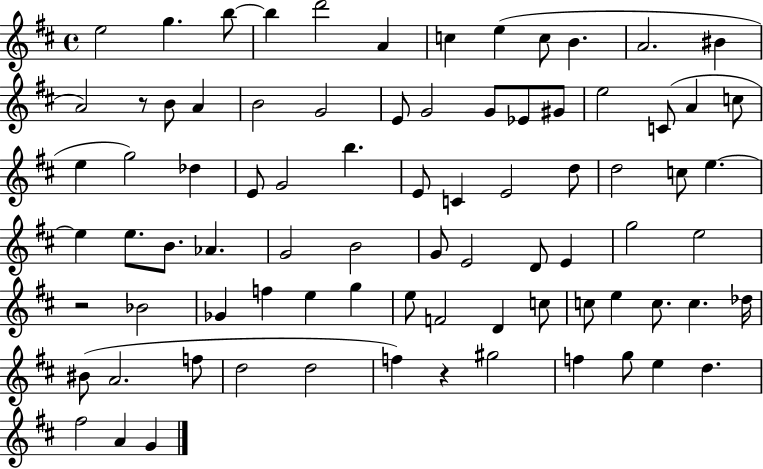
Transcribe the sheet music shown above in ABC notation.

X:1
T:
M:C
L:1/8
K:D
e4 g3 b- | b2 d'4 A2 | =c2 (e2 =c B3 | A6 ^B2 |
A4) z B A2 | B4 G4 | E G4 G _E ^G | e4 (=C A2 =c |
e2 g4) _d2 | E G4 b3 | E =C2 E4 d | d4 =c e3- |
e2 e3/2 B3/2 _A3 | G4 B4 | G E4 D E2 | g4 e4 |
z4 _B4 | _G2 =f2 e2 =g2 | e =F4 D2 =c | =c e2 =c3/2 =c3 _d/2 |
(^B A6 =f | d4 d4 | =f2) z2 ^g4 | =f2 g e2 d3 |
f4 A2 G2 |]